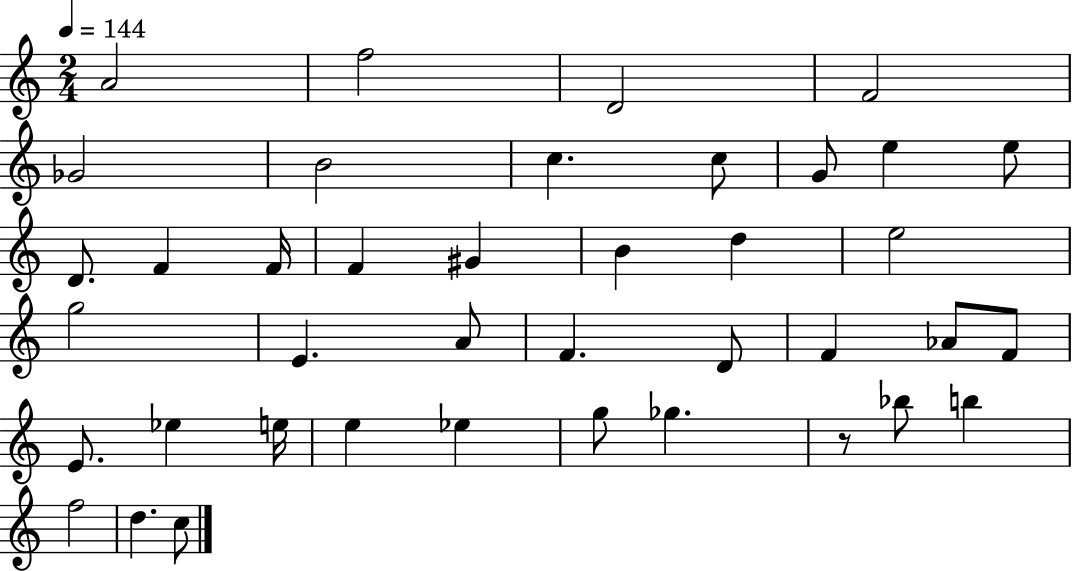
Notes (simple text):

A4/h F5/h D4/h F4/h Gb4/h B4/h C5/q. C5/e G4/e E5/q E5/e D4/e. F4/q F4/s F4/q G#4/q B4/q D5/q E5/h G5/h E4/q. A4/e F4/q. D4/e F4/q Ab4/e F4/e E4/e. Eb5/q E5/s E5/q Eb5/q G5/e Gb5/q. R/e Bb5/e B5/q F5/h D5/q. C5/e